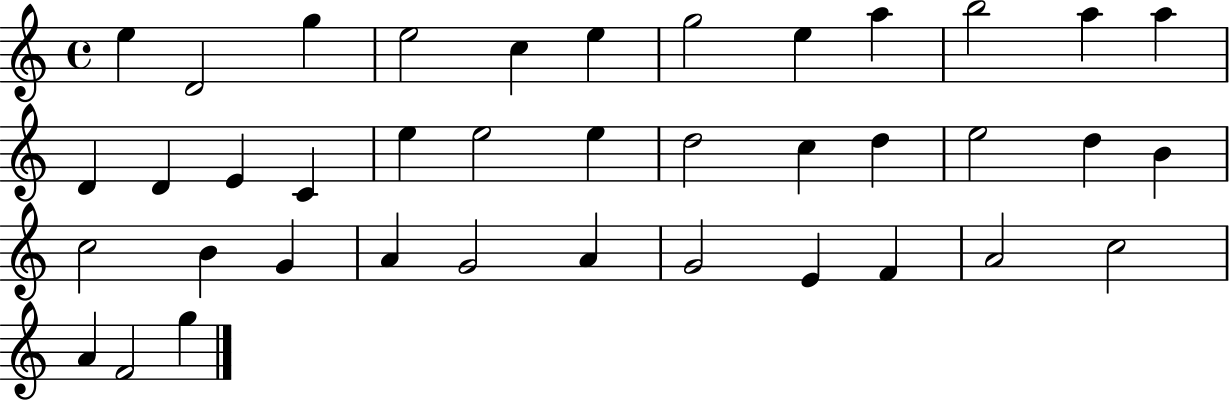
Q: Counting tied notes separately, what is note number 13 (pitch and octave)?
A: D4